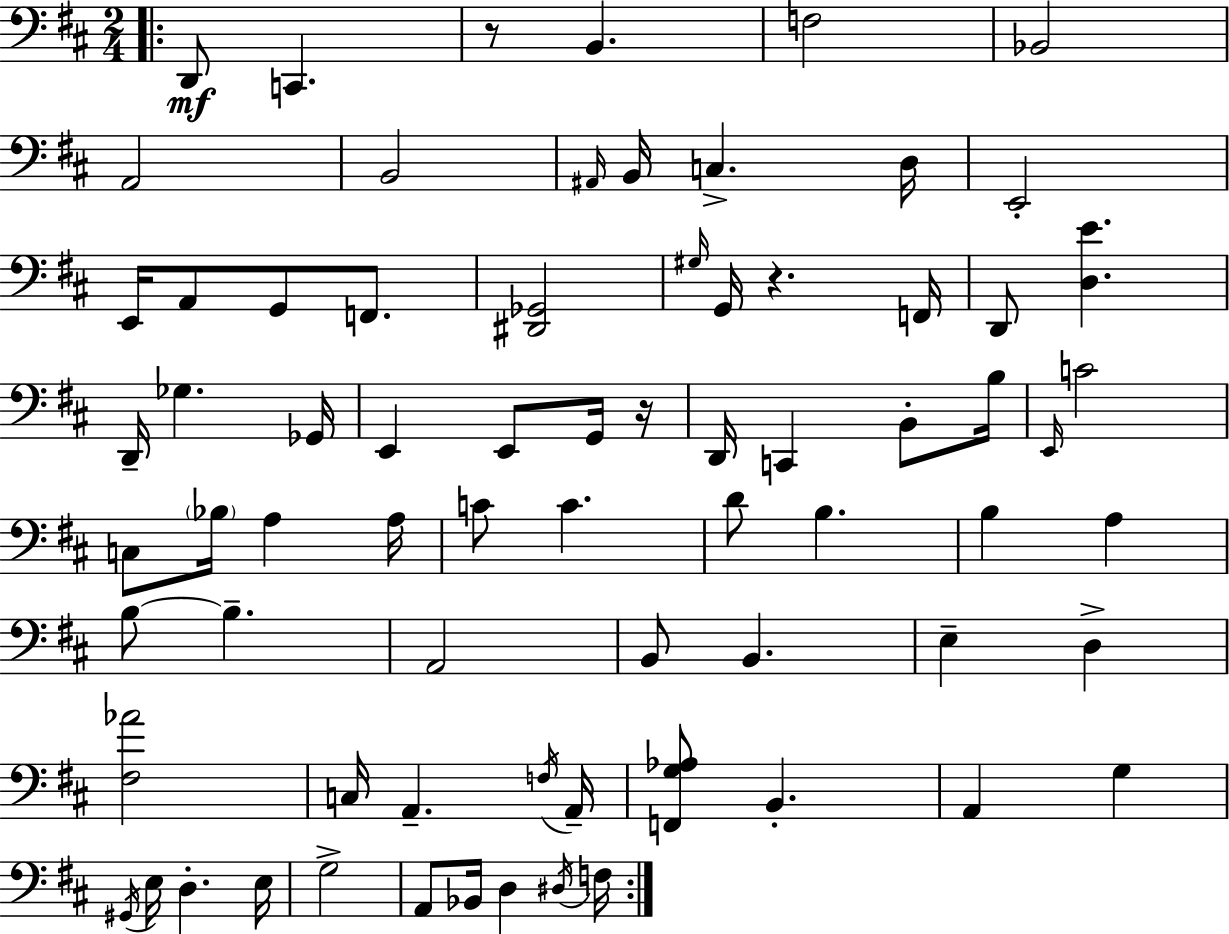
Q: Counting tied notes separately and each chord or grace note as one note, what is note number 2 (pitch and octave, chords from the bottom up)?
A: C2